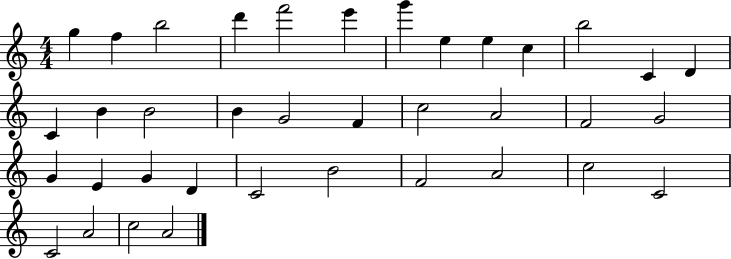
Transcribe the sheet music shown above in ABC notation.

X:1
T:
M:4/4
L:1/8
K:C
g2 f2 b4 | d'2 f'4 e'2 | g'2 e2 e2 c2 | b4 C2 D2 |
C2 B2 B4 | B2 G4 F2 | c4 A4 | F4 G4 |
G2 E2 G2 D2 | C4 B4 | F4 A4 | c4 C4 |
C4 A4 | c4 A4 |]